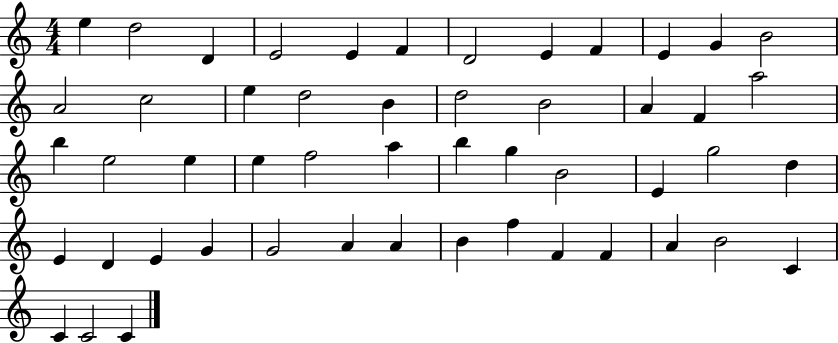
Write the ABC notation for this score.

X:1
T:
M:4/4
L:1/8
K:C
e2 d4 D2 | E4 E2 F2 | D4 E2 F2 | E2 G2 B4 |
A4 c4 | e2 d4 B2 | d4 B4 | A2 F2 a4 |
b2 e4 e2 | e2 f4 a2 | b2 g2 B4 | E2 g4 d2 |
E2 D2 E2 G2 | G4 A2 A2 | B2 f2 F2 F2 | A2 B4 C2 |
C2 C4 C2 |]